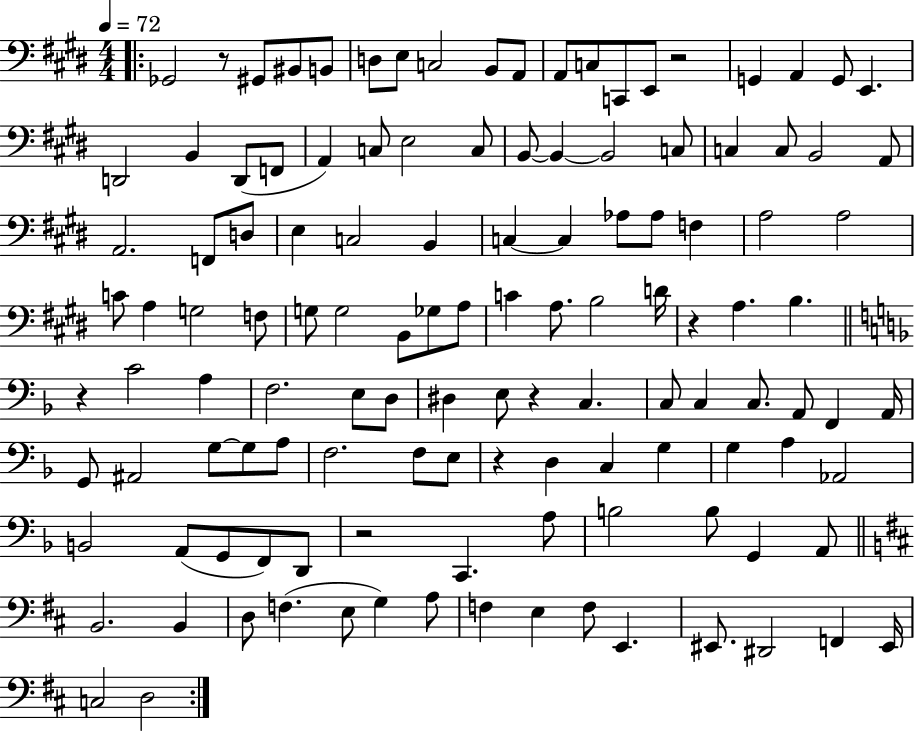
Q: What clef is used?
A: bass